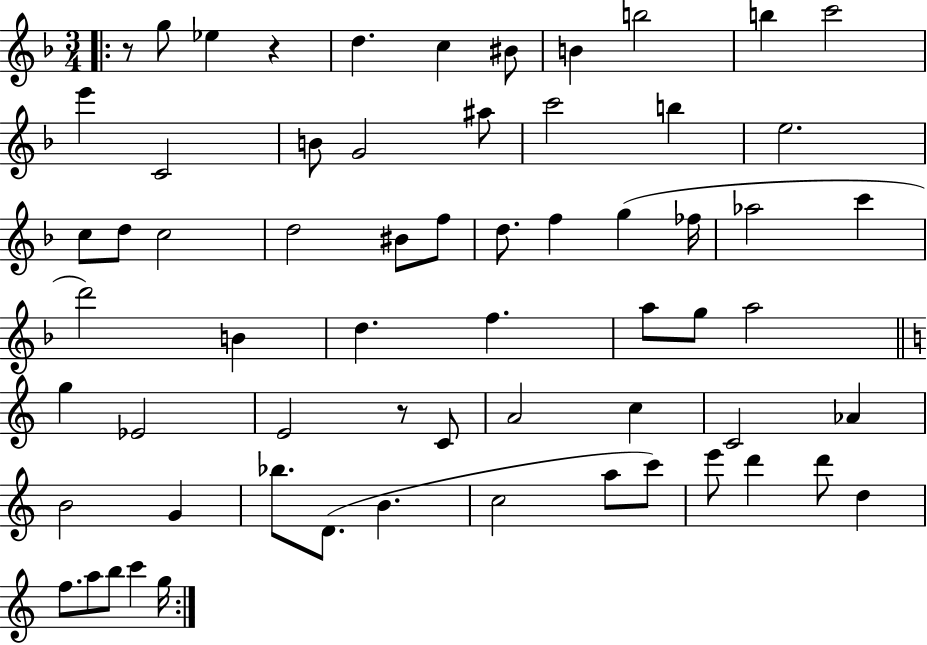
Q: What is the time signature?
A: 3/4